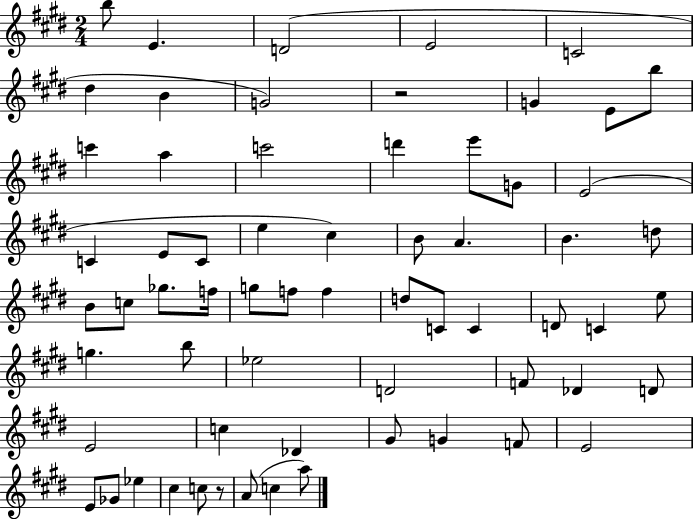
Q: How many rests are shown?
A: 2